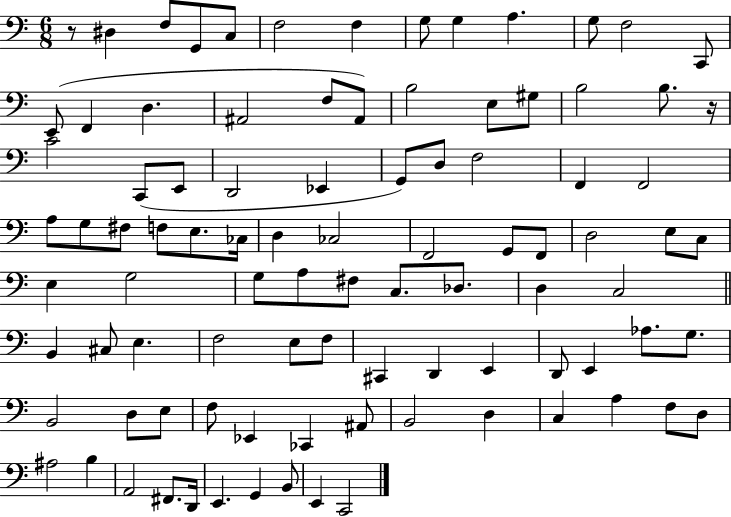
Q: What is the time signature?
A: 6/8